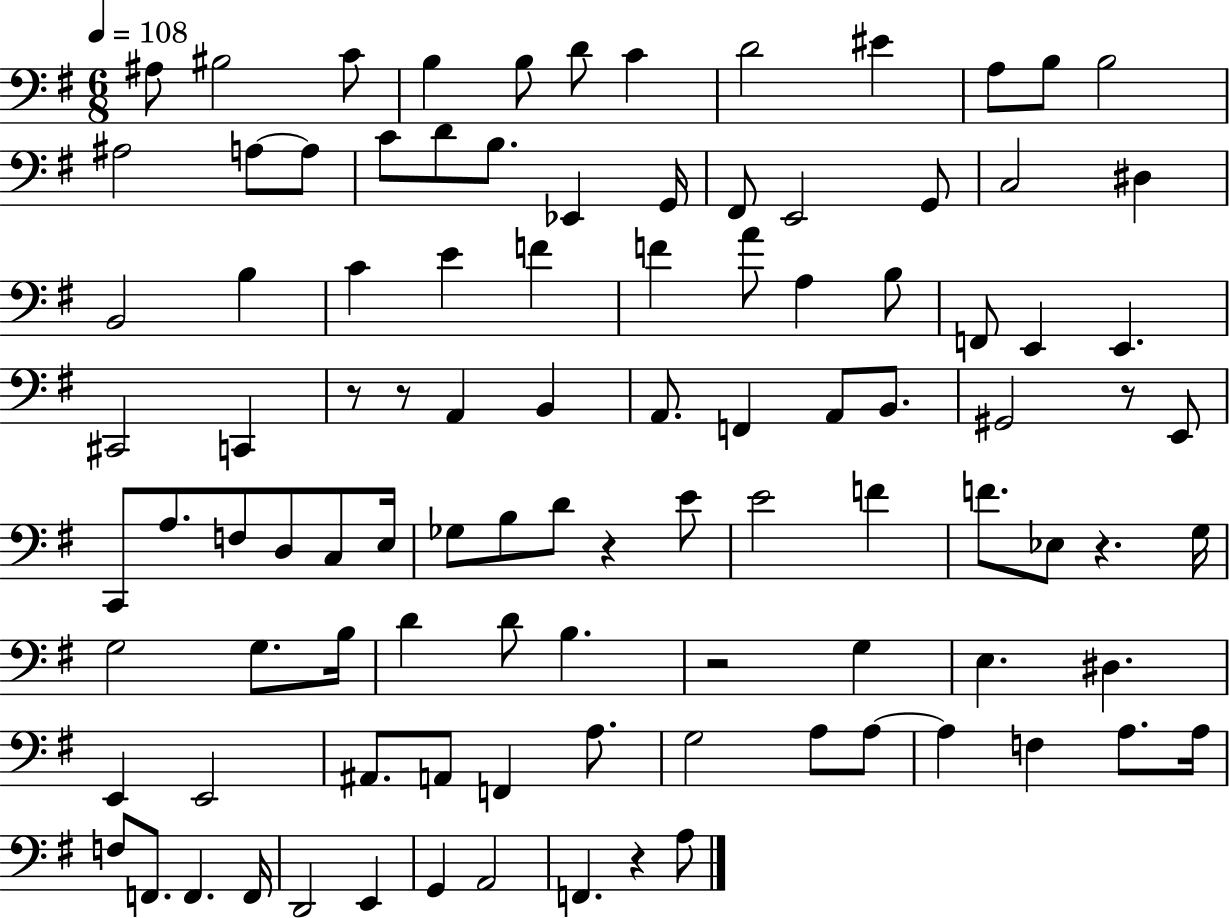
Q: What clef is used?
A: bass